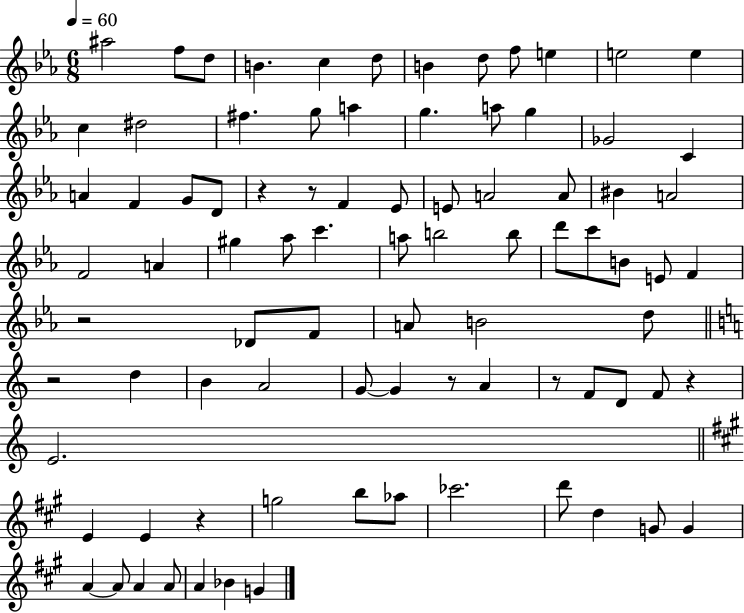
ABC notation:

X:1
T:
M:6/8
L:1/8
Q:1/4=60
K:Eb
^a4 f d | =B3 c2 d | =B2 d f =e2 | =e4 =e2 |
c2 ^d4 | ^f3 g =a2 | g3 =a g2 | _G4 C2 |
=A2 F2 G D | z2 z F2 E | =E =A4 =A | ^B2 =A4 |
F4 =A2 | ^g2 a c'3 | =a =b4 =b | d' c' =B =E F2 |
z4 _D F | =A =B4 d ||
K:Am
z4 d2 | B2 A4 | G- G2 z A2 | z F D F z2 |
E6 ||
K:A
E2 E2 z2 | =g4 b _a | _c'6 | d' d2 =G =G2 |
A2- A A2 A | A2 _B2 =G2 |]